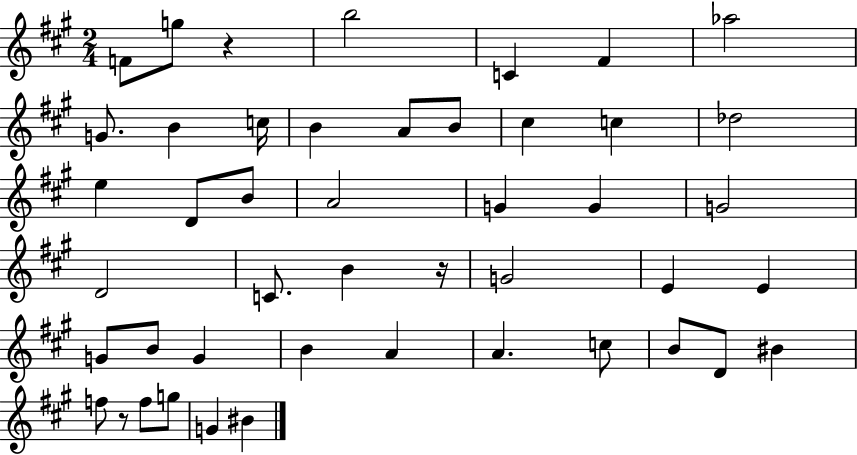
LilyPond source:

{
  \clef treble
  \numericTimeSignature
  \time 2/4
  \key a \major
  f'8 g''8 r4 | b''2 | c'4 fis'4 | aes''2 | \break g'8. b'4 c''16 | b'4 a'8 b'8 | cis''4 c''4 | des''2 | \break e''4 d'8 b'8 | a'2 | g'4 g'4 | g'2 | \break d'2 | c'8. b'4 r16 | g'2 | e'4 e'4 | \break g'8 b'8 g'4 | b'4 a'4 | a'4. c''8 | b'8 d'8 bis'4 | \break f''8 r8 f''8 g''8 | g'4 bis'4 | \bar "|."
}